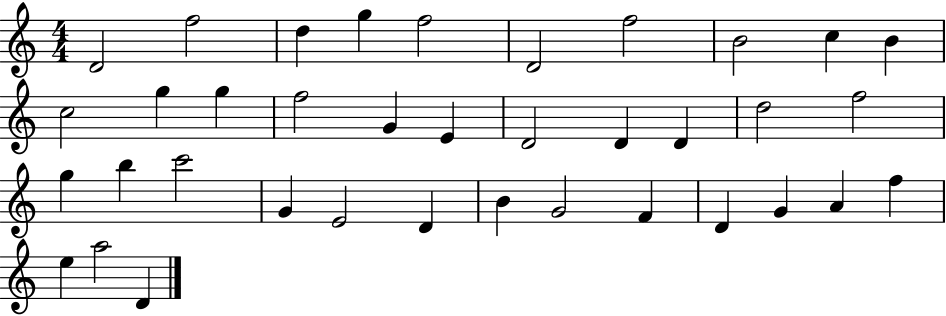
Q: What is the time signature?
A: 4/4